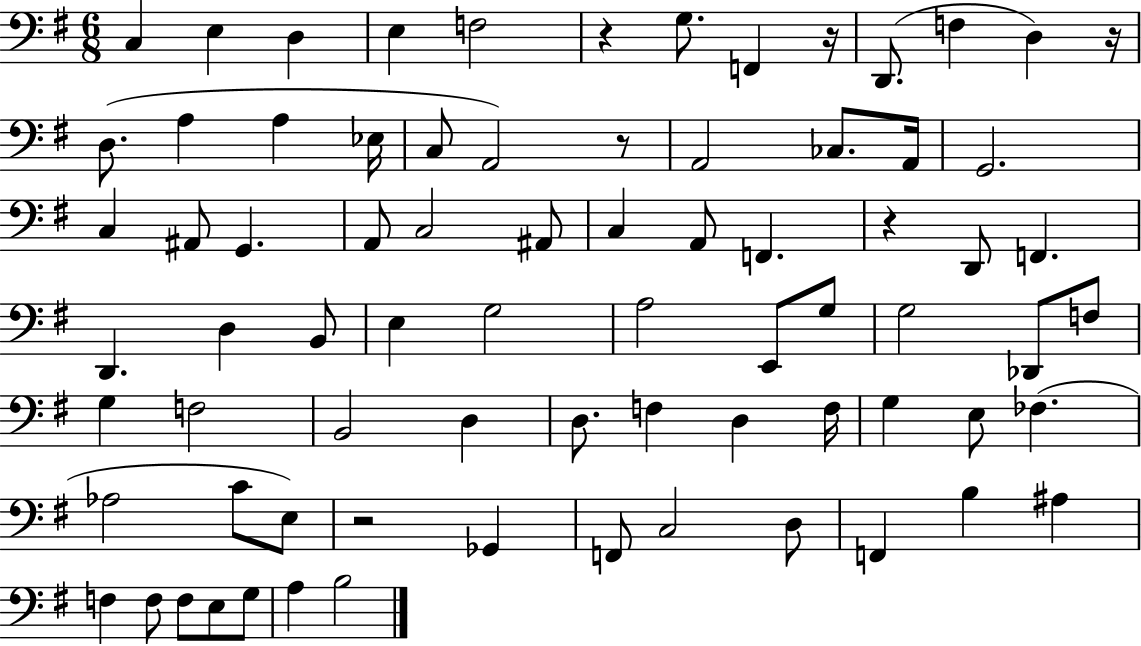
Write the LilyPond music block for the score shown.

{
  \clef bass
  \numericTimeSignature
  \time 6/8
  \key g \major
  c4 e4 d4 | e4 f2 | r4 g8. f,4 r16 | d,8.( f4 d4) r16 | \break d8.( a4 a4 ees16 | c8 a,2) r8 | a,2 ces8. a,16 | g,2. | \break c4 ais,8 g,4. | a,8 c2 ais,8 | c4 a,8 f,4. | r4 d,8 f,4. | \break d,4. d4 b,8 | e4 g2 | a2 e,8 g8 | g2 des,8 f8 | \break g4 f2 | b,2 d4 | d8. f4 d4 f16 | g4 e8 fes4.( | \break aes2 c'8 e8) | r2 ges,4 | f,8 c2 d8 | f,4 b4 ais4 | \break f4 f8 f8 e8 g8 | a4 b2 | \bar "|."
}